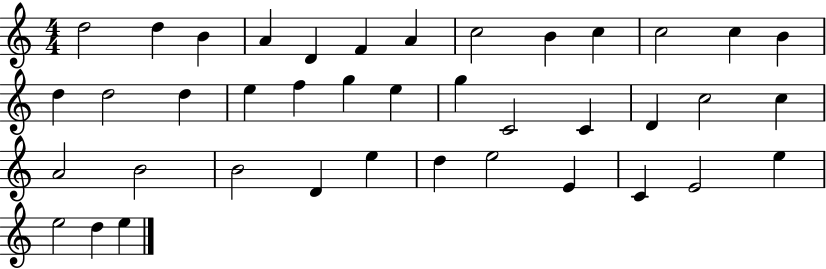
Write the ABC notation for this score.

X:1
T:
M:4/4
L:1/8
K:C
d4 d2 B2 | A2 D2 F2 A2 | c4 B2 c2 | c4 c2 B2 |
d2 d4 d2 | e2 f2 g2 e2 | g2 C4 C2 | D2 c4 c2 |
A4 B4 | B4 D2 e2 | d2 e4 E2 | C2 E4 e2 |
e4 d2 e2 |]